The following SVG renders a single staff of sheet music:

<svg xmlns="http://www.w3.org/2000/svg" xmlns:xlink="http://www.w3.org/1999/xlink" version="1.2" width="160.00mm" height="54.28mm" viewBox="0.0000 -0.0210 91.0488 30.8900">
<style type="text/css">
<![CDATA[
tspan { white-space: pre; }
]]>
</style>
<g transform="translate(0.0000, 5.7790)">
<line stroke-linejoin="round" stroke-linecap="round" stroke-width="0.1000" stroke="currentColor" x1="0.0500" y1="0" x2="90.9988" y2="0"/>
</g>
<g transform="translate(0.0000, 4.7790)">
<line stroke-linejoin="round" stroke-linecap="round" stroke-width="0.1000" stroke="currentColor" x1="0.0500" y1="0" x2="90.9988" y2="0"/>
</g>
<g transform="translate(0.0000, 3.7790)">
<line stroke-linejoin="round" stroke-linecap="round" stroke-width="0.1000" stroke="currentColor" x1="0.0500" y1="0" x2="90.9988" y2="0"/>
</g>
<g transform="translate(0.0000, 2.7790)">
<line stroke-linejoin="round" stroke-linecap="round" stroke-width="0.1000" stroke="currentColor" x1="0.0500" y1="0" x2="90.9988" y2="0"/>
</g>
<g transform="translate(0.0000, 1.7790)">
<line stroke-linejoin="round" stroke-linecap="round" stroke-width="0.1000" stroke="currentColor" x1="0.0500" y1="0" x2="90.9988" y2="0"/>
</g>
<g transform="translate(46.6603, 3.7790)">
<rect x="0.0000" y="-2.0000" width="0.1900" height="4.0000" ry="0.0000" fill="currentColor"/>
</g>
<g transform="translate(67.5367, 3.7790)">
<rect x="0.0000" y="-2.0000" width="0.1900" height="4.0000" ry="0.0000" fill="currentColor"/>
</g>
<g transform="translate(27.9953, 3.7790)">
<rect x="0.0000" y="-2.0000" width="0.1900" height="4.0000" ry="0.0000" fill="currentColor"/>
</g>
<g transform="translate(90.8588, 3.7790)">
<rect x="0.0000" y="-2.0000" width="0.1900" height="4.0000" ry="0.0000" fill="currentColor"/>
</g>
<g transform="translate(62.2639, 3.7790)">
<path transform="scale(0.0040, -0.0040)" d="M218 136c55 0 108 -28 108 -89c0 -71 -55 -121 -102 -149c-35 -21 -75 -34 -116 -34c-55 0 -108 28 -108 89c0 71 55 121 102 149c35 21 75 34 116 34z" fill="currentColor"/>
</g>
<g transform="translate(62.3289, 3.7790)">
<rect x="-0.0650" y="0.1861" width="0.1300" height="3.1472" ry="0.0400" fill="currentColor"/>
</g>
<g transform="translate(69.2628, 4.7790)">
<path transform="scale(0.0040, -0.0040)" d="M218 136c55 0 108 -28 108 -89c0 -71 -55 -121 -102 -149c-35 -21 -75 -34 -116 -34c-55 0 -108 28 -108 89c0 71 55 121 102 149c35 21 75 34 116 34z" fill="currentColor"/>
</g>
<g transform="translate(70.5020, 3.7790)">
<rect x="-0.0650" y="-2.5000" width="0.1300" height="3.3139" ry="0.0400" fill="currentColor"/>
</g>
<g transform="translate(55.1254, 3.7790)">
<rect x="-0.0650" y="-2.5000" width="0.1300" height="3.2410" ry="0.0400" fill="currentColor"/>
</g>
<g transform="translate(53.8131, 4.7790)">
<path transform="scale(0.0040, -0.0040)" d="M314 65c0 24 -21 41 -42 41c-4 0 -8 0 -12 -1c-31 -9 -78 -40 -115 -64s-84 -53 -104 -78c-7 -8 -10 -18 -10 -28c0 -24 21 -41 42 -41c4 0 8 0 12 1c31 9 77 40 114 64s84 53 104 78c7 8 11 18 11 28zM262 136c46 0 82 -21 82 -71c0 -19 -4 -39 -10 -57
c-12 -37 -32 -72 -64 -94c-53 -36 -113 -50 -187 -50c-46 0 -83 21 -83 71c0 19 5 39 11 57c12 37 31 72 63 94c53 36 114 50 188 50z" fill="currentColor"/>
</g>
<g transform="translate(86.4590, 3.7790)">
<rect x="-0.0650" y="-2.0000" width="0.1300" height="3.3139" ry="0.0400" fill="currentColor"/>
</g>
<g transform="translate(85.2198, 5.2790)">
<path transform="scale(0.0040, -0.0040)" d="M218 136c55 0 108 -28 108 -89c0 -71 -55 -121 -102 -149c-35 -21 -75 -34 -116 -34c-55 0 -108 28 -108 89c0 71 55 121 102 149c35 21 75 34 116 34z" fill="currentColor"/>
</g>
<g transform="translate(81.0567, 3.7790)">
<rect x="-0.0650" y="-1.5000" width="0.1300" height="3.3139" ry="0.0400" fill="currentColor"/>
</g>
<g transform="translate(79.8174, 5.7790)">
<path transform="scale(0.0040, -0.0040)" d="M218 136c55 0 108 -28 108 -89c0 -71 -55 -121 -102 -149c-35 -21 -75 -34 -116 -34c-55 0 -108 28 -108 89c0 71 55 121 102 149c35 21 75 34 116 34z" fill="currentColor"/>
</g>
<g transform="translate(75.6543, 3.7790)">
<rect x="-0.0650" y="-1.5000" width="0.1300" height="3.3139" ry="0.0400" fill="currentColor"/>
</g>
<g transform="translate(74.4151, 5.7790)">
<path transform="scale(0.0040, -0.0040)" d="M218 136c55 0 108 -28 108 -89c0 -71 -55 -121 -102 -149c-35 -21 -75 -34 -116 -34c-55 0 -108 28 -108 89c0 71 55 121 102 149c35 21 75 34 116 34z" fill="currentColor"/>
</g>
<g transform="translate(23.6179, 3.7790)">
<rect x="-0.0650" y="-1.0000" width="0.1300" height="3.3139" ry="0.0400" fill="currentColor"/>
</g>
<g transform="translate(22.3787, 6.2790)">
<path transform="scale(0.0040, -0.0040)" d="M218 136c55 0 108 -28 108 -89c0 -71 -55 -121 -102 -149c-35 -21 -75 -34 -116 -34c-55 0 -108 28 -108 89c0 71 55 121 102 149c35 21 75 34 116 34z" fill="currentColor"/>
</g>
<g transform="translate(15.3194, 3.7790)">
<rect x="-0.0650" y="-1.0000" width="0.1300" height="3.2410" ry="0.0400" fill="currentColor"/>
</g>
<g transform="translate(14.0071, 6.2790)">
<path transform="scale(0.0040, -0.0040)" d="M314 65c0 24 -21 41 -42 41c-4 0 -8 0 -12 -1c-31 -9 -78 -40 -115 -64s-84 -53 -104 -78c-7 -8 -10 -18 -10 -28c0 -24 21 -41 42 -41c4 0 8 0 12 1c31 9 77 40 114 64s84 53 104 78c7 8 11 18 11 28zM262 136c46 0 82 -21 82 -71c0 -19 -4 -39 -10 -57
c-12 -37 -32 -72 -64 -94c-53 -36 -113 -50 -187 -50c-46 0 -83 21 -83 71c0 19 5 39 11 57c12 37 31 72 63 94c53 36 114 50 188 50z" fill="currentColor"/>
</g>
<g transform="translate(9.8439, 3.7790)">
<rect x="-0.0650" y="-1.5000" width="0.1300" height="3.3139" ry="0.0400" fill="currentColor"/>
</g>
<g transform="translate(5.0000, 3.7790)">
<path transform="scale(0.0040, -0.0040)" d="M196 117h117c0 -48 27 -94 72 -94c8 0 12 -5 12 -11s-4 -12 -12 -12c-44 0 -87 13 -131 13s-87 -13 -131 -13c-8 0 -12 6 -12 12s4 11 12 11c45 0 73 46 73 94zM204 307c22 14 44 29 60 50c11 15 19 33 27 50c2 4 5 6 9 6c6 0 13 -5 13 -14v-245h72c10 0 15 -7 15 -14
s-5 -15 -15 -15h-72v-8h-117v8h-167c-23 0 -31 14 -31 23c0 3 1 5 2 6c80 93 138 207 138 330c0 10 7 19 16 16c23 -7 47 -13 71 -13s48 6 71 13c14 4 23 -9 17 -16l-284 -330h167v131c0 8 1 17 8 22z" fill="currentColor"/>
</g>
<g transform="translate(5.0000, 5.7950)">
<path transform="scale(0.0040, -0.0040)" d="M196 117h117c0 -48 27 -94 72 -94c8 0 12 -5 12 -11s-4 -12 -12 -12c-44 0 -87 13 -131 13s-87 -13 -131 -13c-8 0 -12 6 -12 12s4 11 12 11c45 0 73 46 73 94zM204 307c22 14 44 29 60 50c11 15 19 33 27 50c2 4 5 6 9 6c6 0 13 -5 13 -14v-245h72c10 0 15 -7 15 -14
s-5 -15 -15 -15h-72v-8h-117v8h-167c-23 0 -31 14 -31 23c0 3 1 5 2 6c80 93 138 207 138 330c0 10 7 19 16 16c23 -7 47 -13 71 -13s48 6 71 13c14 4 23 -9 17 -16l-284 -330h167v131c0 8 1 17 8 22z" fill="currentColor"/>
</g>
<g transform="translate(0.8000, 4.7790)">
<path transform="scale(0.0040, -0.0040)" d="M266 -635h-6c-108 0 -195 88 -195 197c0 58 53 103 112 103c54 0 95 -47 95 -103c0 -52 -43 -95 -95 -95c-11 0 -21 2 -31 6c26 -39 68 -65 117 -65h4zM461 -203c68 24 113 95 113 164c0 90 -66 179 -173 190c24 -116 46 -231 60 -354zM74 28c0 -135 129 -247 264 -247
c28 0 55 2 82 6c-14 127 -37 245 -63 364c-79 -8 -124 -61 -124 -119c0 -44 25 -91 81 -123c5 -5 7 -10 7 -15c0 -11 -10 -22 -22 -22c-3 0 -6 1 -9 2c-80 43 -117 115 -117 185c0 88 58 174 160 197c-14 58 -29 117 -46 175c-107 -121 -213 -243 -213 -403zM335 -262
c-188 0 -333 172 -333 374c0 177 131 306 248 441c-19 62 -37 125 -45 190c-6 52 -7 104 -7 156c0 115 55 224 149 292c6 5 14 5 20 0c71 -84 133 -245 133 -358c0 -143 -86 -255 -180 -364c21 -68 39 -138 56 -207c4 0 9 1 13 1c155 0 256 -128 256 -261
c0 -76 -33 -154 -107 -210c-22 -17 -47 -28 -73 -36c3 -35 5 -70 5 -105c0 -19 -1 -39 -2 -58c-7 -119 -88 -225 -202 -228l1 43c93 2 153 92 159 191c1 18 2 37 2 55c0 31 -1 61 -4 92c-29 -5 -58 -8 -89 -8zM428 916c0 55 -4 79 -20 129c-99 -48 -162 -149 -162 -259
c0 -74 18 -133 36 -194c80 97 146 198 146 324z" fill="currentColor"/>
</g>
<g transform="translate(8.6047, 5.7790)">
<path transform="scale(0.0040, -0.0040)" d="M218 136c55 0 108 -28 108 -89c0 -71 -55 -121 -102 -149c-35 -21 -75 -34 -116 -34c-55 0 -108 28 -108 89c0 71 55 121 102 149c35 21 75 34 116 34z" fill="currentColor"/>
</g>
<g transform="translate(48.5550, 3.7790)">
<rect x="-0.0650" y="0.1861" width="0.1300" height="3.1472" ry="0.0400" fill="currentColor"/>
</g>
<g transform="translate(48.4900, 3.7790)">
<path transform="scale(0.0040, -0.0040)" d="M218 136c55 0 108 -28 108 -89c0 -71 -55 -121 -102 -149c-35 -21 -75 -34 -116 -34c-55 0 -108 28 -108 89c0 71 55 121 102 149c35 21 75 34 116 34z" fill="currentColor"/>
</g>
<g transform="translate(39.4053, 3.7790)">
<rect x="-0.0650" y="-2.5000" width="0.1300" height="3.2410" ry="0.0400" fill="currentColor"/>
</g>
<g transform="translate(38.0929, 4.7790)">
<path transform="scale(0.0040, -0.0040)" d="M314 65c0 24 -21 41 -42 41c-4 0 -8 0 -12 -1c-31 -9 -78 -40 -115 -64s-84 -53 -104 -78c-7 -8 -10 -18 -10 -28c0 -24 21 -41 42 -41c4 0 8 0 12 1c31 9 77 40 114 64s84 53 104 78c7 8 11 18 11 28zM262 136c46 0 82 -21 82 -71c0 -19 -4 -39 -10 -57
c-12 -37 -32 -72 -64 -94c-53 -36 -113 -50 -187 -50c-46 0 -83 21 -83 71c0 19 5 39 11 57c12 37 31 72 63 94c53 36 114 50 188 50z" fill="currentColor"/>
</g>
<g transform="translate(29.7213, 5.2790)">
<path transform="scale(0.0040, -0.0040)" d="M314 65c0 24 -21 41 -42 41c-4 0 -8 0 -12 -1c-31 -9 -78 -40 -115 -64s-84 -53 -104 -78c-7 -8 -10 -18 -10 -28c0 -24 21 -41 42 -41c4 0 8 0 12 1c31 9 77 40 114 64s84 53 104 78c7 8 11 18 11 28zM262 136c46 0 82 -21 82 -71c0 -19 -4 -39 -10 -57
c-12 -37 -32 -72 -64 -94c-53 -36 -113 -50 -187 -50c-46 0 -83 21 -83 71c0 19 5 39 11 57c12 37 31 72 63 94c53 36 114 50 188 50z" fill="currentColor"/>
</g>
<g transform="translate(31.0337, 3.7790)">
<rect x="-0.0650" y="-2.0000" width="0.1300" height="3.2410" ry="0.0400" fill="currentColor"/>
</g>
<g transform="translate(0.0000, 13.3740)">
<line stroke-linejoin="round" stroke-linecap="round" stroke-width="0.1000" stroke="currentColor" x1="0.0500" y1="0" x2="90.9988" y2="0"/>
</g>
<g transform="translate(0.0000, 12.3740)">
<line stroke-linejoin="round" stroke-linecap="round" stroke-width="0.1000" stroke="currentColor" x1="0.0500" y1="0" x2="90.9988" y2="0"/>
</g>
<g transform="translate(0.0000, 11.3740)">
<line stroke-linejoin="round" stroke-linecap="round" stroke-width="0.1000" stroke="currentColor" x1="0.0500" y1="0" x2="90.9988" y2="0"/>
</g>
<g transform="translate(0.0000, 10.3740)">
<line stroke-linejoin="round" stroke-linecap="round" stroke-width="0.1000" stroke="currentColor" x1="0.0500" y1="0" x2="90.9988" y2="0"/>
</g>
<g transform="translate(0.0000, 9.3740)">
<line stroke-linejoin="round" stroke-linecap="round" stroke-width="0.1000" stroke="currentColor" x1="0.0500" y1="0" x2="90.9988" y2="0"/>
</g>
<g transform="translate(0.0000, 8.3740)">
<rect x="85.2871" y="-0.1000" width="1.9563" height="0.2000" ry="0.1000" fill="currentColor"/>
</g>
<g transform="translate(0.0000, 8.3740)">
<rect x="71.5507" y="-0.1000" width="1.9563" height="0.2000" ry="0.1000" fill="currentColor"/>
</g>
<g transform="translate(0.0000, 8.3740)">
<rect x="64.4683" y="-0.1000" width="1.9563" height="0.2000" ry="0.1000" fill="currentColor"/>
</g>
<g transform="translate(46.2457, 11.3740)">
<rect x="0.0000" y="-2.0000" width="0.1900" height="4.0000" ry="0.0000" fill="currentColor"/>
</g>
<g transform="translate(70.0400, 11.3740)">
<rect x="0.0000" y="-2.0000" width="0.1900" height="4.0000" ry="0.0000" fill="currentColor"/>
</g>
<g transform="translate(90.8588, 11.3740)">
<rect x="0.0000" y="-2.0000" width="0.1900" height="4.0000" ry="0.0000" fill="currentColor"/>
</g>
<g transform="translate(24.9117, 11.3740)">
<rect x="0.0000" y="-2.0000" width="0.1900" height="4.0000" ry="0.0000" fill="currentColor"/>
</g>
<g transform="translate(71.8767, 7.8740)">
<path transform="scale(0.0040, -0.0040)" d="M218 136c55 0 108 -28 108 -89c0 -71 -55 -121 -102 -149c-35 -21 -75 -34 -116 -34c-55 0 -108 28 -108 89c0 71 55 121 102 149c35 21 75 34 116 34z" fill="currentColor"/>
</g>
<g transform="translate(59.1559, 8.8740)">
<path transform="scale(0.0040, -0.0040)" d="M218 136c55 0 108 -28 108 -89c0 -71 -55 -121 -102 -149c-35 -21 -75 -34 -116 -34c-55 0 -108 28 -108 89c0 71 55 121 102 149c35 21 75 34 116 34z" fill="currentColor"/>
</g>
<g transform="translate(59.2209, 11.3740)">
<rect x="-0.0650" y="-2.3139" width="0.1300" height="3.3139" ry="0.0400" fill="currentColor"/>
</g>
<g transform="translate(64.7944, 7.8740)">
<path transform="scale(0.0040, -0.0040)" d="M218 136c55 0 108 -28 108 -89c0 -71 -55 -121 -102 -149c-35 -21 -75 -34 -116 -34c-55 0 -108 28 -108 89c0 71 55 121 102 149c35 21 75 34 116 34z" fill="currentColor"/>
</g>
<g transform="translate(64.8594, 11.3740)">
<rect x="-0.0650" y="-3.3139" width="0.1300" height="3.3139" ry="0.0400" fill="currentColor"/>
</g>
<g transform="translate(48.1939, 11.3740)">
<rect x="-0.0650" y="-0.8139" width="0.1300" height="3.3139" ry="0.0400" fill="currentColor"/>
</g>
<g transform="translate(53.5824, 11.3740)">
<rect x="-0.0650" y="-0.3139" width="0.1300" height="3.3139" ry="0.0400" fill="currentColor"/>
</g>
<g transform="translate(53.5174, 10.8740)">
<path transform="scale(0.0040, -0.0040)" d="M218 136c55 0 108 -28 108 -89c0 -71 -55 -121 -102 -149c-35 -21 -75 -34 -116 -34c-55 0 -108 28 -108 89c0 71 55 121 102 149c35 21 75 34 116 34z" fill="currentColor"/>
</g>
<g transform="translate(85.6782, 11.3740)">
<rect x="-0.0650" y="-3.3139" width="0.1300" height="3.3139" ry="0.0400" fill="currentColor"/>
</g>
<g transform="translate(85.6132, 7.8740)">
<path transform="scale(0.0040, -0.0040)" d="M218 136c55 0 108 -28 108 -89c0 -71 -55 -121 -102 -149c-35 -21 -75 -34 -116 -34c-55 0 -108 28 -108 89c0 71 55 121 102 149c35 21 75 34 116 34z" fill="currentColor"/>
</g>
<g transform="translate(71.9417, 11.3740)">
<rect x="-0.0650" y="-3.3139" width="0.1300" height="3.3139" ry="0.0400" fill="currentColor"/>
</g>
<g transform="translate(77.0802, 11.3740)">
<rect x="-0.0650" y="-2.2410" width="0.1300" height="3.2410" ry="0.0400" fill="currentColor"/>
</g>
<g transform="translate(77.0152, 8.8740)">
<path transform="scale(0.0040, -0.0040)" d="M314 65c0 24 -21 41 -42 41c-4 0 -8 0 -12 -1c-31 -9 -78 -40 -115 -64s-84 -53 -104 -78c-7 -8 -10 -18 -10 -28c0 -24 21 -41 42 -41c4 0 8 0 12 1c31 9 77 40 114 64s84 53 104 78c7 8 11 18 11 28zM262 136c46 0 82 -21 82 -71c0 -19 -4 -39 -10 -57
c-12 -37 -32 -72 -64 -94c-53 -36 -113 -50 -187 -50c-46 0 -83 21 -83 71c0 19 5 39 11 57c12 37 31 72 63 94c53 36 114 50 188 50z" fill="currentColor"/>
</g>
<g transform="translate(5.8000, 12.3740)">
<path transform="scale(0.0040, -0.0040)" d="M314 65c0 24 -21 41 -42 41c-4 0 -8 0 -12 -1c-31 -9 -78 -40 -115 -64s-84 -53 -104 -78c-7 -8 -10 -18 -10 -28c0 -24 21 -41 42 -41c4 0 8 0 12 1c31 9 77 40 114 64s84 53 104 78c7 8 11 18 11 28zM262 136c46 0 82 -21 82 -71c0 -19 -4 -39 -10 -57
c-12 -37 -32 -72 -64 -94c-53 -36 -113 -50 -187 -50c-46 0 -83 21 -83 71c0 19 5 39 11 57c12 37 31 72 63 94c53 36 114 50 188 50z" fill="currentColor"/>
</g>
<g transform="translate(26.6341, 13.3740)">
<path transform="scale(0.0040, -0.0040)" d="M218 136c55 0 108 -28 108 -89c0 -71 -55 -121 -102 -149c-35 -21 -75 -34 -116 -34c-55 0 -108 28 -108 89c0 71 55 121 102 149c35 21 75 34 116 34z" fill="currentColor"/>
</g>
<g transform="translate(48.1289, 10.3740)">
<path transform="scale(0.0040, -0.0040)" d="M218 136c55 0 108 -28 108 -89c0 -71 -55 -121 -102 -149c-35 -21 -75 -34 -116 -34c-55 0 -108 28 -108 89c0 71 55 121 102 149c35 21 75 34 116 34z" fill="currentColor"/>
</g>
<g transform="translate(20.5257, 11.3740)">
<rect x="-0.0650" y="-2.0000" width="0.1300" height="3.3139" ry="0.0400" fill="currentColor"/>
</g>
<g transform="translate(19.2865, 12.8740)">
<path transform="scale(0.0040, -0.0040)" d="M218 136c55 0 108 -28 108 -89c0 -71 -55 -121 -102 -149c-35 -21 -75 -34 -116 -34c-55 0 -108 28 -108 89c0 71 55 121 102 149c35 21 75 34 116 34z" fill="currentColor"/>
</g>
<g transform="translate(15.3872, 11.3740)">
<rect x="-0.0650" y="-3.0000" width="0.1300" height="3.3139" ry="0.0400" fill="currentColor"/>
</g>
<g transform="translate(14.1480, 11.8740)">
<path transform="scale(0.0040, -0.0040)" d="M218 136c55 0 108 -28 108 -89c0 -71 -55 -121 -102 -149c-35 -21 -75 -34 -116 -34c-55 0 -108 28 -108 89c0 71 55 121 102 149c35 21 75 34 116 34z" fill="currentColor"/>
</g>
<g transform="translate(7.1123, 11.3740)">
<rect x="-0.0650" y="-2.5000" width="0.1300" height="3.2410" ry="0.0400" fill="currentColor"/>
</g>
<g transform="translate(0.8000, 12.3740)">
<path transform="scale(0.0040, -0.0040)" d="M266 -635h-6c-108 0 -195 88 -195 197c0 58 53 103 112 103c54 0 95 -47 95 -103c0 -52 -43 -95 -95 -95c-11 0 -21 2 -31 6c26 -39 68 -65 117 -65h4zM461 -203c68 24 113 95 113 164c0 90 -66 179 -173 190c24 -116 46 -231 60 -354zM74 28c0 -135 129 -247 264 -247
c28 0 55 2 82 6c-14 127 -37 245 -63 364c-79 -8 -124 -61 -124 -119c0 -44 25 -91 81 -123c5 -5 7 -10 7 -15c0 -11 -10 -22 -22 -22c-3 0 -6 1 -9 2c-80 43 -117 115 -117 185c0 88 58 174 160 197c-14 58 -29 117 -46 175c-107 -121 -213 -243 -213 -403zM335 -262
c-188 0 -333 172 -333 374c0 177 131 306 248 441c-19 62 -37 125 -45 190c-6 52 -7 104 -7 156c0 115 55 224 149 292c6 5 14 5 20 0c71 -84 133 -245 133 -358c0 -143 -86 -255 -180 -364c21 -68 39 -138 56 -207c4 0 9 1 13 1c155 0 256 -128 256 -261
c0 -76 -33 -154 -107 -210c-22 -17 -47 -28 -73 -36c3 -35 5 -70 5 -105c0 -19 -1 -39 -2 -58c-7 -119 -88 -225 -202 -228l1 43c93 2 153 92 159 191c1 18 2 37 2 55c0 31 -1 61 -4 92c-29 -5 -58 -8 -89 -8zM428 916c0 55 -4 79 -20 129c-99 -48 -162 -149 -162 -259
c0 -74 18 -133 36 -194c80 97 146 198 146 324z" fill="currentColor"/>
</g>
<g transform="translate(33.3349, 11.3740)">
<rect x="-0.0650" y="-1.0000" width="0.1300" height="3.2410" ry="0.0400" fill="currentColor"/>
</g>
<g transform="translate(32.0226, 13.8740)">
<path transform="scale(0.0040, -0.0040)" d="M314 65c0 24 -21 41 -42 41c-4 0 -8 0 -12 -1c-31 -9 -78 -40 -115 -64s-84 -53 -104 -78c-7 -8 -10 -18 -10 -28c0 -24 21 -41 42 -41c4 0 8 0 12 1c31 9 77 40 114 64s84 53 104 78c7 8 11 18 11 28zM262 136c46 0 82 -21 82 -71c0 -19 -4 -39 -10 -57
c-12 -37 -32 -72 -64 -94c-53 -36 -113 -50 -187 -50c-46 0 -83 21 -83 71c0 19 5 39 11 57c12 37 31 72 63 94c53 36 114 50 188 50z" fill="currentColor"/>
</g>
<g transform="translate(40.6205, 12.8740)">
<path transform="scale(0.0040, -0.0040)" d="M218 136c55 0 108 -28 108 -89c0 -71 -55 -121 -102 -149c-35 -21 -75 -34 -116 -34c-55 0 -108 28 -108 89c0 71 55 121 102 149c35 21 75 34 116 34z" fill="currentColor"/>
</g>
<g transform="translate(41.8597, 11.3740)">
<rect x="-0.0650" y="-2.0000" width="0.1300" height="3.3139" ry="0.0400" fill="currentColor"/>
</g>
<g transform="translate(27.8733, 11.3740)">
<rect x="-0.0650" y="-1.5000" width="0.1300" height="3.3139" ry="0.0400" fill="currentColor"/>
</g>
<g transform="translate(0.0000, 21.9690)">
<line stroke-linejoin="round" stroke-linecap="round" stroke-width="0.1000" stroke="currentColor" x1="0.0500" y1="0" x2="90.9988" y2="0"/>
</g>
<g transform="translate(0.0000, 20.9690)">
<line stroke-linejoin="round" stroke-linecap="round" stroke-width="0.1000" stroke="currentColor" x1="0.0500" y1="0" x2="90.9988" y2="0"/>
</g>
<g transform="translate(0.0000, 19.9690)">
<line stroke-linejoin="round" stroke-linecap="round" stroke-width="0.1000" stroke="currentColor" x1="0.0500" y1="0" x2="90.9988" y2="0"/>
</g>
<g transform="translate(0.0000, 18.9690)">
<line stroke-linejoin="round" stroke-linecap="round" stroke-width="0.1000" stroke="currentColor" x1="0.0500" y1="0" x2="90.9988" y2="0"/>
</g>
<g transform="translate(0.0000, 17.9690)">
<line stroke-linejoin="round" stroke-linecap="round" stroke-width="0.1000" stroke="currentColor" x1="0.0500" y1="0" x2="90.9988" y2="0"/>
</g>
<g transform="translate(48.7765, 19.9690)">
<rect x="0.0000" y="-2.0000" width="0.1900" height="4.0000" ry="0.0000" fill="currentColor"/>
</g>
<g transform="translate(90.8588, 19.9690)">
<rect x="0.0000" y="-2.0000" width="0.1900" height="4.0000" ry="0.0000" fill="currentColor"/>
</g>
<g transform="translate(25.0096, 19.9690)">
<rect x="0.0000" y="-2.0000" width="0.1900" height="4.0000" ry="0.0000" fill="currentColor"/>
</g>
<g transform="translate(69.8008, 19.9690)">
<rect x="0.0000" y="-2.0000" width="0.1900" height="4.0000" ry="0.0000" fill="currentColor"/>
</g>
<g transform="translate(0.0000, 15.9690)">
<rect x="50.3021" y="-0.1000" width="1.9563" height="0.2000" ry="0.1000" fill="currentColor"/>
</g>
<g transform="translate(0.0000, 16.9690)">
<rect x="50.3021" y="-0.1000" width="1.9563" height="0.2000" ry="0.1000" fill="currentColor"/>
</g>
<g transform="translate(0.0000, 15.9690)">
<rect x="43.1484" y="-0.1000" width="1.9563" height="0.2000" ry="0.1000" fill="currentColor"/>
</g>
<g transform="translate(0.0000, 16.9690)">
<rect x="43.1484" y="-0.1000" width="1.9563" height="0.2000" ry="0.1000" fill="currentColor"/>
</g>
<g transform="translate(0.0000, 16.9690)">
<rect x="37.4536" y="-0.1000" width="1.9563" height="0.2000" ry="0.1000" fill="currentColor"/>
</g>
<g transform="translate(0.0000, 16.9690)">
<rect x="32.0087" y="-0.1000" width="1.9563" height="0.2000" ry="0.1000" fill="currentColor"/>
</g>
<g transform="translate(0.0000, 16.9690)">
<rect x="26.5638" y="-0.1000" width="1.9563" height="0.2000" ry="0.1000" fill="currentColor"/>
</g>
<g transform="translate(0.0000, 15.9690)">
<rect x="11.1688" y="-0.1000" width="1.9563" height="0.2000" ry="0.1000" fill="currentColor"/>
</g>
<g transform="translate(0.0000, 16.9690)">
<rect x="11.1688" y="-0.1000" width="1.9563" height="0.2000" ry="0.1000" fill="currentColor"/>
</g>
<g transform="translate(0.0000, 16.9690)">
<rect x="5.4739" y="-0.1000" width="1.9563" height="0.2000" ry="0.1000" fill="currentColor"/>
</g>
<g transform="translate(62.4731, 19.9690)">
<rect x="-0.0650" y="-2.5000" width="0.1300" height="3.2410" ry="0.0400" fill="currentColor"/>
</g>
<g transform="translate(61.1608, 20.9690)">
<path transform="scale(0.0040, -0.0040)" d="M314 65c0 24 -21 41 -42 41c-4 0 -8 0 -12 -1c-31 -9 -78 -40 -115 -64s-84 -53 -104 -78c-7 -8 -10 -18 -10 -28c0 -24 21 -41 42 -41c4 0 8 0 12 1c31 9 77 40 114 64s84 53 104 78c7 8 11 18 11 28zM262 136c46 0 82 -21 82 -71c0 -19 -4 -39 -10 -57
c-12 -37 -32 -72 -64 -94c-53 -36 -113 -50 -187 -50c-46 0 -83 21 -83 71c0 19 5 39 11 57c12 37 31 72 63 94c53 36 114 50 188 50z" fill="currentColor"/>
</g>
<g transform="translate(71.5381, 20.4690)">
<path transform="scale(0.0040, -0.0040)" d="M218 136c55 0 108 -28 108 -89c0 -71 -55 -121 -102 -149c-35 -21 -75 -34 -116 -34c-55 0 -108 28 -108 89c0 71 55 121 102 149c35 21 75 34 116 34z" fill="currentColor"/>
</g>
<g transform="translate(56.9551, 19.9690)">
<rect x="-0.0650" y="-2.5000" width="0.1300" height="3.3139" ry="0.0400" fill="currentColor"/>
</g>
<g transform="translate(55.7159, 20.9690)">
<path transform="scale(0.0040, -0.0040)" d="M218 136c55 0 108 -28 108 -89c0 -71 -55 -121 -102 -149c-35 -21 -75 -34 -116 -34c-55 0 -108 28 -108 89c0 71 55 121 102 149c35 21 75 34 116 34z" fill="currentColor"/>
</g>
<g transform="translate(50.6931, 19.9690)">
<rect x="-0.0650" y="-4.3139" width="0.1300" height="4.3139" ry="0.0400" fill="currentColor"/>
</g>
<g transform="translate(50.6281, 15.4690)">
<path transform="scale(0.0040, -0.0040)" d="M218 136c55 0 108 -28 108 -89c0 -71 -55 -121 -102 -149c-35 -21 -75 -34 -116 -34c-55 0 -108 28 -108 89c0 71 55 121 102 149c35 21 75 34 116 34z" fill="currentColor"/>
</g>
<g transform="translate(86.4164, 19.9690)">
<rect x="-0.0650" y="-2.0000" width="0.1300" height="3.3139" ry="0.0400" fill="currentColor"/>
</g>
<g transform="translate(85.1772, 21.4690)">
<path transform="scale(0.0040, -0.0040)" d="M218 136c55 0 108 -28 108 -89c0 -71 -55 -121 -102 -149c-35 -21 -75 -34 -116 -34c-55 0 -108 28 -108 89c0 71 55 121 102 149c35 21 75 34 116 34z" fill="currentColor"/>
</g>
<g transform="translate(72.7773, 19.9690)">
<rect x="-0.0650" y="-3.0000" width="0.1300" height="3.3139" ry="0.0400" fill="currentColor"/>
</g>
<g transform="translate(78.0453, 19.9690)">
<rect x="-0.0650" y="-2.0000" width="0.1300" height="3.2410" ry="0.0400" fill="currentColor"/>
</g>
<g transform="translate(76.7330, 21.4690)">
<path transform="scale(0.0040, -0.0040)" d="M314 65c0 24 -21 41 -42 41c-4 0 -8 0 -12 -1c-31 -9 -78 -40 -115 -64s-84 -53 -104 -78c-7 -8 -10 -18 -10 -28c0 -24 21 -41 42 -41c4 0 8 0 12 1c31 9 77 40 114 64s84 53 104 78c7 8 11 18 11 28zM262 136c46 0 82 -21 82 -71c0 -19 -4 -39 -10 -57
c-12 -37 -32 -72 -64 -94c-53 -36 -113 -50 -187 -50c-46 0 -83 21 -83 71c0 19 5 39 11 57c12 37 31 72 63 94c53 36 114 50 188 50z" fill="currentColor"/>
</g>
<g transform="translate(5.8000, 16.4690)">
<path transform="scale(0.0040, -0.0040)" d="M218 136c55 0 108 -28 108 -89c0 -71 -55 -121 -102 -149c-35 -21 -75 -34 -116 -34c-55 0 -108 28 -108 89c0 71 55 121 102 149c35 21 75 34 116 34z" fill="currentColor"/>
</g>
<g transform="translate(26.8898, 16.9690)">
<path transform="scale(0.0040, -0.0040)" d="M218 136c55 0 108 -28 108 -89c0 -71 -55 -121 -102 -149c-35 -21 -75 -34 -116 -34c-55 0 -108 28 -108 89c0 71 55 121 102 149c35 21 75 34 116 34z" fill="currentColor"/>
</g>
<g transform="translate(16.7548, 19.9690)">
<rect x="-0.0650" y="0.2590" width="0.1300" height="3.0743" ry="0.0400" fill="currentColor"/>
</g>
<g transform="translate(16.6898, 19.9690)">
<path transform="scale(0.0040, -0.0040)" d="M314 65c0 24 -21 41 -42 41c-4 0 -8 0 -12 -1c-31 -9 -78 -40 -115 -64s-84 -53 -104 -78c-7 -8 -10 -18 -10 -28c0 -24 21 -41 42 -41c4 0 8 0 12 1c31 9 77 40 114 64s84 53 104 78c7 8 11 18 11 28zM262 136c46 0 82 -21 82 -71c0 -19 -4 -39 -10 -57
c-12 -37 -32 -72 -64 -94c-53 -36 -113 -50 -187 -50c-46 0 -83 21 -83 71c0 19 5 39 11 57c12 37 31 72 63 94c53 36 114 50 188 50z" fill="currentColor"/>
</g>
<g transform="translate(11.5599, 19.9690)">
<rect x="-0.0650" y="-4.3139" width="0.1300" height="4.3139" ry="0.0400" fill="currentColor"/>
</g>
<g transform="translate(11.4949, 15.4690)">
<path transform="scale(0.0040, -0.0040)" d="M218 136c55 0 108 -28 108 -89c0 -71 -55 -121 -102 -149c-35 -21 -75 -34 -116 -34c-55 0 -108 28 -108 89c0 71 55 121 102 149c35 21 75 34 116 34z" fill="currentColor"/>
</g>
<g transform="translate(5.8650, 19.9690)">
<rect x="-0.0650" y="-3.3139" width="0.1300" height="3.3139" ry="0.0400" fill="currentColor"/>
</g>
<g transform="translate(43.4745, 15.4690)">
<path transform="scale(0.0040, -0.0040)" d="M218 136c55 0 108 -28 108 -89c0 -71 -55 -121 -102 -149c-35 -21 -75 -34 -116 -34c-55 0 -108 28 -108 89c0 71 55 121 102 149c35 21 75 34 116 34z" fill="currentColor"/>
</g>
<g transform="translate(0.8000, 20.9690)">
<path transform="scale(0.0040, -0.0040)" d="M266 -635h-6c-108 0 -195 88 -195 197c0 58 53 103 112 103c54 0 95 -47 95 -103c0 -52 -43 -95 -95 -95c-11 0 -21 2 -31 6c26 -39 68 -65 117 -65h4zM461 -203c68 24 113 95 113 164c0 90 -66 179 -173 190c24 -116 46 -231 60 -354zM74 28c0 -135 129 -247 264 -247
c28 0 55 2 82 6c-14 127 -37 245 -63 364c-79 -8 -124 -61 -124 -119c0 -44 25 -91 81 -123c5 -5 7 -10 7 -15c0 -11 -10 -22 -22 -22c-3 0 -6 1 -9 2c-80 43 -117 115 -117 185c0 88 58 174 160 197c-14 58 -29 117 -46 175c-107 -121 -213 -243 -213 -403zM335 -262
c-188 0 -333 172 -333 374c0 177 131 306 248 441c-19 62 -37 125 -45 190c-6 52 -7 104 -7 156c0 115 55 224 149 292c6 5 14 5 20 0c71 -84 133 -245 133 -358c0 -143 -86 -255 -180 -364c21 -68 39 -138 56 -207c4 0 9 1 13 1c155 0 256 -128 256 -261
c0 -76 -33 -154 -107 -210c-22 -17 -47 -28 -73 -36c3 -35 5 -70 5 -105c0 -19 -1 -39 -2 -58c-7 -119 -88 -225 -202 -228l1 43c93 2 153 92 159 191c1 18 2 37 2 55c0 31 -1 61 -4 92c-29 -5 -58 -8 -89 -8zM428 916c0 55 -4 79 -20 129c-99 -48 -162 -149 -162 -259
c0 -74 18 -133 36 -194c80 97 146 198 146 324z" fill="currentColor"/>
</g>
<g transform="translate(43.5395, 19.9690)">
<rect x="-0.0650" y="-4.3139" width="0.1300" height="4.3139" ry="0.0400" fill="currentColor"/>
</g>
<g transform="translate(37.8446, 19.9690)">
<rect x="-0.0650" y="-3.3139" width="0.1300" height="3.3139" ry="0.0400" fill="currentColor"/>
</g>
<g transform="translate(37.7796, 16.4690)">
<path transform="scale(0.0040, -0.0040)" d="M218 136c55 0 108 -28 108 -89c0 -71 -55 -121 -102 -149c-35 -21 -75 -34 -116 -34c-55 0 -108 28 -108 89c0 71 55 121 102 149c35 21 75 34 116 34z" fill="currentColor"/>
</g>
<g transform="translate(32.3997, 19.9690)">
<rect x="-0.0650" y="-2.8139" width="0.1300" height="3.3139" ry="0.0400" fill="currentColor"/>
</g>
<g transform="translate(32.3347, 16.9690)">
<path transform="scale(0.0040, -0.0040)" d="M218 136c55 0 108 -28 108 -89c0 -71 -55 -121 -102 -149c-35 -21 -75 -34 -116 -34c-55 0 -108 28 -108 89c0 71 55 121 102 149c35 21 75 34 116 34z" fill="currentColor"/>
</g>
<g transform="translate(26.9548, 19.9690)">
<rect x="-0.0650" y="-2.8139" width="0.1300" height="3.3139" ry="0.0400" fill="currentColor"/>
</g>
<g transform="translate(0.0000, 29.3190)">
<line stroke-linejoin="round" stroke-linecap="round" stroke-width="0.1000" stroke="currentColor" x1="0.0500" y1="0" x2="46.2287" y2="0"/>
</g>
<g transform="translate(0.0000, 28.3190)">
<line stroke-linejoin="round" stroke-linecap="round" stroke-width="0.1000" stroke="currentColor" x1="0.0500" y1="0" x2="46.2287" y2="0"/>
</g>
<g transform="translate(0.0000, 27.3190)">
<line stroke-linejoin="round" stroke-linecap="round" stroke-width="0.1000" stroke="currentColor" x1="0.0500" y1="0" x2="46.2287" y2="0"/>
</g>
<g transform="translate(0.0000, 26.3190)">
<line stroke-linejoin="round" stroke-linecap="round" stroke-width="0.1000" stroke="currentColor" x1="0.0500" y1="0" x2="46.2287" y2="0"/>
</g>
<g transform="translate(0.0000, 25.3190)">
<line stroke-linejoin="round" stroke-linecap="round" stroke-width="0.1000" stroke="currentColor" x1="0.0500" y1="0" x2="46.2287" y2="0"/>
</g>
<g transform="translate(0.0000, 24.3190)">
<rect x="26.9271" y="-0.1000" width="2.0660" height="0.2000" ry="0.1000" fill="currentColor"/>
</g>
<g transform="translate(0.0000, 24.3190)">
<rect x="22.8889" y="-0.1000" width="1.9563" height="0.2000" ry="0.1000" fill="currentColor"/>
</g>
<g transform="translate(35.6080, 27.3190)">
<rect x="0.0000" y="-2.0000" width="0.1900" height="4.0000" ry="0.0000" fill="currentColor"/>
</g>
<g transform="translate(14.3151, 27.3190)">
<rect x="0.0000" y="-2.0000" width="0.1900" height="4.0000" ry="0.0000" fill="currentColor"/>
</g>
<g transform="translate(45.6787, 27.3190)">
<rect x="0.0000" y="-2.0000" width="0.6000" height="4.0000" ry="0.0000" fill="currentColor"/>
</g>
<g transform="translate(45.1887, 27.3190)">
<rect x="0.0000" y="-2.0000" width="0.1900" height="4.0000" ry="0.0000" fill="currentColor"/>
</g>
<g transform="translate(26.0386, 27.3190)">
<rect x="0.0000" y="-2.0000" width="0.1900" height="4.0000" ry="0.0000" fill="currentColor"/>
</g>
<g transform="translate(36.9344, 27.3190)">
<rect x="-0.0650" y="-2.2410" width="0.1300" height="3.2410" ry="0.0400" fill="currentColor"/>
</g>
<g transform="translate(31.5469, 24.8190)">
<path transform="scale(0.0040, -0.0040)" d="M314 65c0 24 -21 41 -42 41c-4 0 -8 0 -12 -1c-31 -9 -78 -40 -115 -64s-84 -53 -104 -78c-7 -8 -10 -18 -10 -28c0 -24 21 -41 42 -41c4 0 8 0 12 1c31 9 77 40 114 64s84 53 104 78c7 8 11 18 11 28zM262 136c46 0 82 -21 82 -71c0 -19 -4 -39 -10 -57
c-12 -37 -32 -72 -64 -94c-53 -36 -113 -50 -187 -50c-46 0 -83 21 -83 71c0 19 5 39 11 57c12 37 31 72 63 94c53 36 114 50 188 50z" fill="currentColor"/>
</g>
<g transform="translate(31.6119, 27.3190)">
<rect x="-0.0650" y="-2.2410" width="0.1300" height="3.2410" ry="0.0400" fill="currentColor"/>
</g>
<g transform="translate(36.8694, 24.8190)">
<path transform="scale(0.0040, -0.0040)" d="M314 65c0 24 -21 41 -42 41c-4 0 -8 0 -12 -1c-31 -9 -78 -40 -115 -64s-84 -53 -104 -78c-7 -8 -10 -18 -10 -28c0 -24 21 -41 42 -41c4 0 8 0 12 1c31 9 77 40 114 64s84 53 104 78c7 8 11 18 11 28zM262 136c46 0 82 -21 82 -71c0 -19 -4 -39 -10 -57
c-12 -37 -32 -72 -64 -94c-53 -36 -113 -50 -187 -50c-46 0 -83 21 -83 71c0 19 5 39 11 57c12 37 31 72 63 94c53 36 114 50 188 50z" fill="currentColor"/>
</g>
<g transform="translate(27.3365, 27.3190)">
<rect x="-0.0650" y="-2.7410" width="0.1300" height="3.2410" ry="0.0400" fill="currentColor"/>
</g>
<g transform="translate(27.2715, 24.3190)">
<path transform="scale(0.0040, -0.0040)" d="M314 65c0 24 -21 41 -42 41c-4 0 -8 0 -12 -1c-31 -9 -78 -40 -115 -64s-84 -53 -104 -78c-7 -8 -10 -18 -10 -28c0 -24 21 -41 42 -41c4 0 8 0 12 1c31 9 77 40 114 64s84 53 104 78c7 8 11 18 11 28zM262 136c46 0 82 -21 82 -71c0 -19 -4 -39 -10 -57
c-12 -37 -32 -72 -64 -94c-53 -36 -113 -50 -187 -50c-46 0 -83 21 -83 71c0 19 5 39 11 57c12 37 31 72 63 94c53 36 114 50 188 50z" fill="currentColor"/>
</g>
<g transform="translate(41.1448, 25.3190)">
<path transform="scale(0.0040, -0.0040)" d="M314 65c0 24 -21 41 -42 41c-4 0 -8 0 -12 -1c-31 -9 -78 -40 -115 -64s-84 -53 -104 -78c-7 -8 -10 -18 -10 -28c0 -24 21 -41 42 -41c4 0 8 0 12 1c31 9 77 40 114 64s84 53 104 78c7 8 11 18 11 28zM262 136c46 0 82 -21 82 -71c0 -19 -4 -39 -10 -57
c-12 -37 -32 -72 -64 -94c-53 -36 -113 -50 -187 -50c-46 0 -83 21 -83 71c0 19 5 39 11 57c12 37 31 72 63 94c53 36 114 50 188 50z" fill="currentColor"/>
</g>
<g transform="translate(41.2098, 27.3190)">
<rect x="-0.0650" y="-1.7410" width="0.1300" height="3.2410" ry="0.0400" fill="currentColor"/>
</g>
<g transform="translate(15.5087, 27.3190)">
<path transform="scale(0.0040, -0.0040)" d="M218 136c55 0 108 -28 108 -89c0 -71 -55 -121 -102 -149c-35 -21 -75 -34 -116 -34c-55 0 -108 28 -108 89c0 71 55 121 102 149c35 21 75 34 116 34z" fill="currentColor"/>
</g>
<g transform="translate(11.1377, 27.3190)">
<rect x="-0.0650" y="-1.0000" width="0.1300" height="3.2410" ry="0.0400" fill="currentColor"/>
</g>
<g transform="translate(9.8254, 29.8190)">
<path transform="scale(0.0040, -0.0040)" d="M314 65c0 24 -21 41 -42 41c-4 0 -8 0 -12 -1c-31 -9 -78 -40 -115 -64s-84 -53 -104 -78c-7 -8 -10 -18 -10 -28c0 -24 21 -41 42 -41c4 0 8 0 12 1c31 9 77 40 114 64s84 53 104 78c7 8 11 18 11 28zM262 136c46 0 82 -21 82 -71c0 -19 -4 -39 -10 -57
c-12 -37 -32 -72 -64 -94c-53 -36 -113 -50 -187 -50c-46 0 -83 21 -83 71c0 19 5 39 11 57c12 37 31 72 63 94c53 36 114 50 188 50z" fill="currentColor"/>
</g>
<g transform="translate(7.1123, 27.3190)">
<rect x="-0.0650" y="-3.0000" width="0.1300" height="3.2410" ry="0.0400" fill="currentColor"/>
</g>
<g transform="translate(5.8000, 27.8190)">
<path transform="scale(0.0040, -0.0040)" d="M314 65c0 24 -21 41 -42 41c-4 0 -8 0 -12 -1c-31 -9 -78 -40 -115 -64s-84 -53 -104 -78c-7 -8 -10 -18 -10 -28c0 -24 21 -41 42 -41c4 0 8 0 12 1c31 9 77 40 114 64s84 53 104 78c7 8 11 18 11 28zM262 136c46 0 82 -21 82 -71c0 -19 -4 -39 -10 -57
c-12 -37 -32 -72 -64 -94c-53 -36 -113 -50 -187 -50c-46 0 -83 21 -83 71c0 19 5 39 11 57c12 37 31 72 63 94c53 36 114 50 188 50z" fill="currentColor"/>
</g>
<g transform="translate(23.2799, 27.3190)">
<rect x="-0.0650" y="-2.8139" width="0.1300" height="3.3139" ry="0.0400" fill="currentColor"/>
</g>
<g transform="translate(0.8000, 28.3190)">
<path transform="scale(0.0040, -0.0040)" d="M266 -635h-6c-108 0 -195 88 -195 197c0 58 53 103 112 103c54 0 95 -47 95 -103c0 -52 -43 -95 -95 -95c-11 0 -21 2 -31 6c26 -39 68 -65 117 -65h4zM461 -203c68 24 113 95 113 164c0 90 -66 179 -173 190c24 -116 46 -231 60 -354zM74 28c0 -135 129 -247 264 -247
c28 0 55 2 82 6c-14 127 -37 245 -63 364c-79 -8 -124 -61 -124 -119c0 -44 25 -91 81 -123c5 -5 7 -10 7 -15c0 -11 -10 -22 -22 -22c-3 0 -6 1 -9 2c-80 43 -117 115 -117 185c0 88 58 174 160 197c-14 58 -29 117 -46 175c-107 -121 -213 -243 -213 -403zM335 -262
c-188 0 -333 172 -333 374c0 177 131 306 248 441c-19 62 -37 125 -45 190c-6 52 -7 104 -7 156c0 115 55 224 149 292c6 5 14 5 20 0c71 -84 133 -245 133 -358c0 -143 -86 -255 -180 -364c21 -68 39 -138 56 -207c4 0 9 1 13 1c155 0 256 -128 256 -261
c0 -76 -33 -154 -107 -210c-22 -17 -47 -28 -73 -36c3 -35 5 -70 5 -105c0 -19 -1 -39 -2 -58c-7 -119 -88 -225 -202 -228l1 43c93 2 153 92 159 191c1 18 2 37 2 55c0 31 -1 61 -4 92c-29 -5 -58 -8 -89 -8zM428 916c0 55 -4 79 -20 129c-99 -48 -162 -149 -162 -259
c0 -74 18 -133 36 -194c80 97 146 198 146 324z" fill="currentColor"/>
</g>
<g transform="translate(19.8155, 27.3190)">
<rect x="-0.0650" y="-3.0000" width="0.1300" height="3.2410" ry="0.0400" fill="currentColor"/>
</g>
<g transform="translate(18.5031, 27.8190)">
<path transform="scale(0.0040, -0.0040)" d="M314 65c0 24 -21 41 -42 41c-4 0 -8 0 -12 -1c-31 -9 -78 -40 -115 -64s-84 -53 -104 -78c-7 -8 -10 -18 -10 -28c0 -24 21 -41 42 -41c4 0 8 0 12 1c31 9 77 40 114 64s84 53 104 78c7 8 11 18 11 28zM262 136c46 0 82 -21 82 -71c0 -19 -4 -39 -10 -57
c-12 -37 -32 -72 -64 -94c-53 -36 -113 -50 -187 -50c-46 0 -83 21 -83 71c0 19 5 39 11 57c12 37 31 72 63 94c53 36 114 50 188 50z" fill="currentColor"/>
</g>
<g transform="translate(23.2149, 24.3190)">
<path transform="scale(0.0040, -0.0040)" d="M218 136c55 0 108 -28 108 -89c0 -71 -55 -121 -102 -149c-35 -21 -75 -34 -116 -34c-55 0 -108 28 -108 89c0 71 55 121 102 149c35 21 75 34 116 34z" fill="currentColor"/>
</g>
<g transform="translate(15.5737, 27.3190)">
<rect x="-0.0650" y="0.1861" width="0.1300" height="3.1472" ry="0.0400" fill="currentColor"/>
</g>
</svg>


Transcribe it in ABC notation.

X:1
T:
M:4/4
L:1/8
K:C
E2 D4 D2 | F4 G4 | B2 G4 B2 | G2 E2 E2 F2 |
G4 A2 F2 | E2 D4 F2 | d2 c2 g2 b2 | b2 g4 b2 |
b2 d'2 B4 | a2 a2 b2 d'2 | d'2 G2 G4 | A2 F4 F2 |
A4 D4 | B2 A4 a2 | a4 g4 | g4 f4 |]